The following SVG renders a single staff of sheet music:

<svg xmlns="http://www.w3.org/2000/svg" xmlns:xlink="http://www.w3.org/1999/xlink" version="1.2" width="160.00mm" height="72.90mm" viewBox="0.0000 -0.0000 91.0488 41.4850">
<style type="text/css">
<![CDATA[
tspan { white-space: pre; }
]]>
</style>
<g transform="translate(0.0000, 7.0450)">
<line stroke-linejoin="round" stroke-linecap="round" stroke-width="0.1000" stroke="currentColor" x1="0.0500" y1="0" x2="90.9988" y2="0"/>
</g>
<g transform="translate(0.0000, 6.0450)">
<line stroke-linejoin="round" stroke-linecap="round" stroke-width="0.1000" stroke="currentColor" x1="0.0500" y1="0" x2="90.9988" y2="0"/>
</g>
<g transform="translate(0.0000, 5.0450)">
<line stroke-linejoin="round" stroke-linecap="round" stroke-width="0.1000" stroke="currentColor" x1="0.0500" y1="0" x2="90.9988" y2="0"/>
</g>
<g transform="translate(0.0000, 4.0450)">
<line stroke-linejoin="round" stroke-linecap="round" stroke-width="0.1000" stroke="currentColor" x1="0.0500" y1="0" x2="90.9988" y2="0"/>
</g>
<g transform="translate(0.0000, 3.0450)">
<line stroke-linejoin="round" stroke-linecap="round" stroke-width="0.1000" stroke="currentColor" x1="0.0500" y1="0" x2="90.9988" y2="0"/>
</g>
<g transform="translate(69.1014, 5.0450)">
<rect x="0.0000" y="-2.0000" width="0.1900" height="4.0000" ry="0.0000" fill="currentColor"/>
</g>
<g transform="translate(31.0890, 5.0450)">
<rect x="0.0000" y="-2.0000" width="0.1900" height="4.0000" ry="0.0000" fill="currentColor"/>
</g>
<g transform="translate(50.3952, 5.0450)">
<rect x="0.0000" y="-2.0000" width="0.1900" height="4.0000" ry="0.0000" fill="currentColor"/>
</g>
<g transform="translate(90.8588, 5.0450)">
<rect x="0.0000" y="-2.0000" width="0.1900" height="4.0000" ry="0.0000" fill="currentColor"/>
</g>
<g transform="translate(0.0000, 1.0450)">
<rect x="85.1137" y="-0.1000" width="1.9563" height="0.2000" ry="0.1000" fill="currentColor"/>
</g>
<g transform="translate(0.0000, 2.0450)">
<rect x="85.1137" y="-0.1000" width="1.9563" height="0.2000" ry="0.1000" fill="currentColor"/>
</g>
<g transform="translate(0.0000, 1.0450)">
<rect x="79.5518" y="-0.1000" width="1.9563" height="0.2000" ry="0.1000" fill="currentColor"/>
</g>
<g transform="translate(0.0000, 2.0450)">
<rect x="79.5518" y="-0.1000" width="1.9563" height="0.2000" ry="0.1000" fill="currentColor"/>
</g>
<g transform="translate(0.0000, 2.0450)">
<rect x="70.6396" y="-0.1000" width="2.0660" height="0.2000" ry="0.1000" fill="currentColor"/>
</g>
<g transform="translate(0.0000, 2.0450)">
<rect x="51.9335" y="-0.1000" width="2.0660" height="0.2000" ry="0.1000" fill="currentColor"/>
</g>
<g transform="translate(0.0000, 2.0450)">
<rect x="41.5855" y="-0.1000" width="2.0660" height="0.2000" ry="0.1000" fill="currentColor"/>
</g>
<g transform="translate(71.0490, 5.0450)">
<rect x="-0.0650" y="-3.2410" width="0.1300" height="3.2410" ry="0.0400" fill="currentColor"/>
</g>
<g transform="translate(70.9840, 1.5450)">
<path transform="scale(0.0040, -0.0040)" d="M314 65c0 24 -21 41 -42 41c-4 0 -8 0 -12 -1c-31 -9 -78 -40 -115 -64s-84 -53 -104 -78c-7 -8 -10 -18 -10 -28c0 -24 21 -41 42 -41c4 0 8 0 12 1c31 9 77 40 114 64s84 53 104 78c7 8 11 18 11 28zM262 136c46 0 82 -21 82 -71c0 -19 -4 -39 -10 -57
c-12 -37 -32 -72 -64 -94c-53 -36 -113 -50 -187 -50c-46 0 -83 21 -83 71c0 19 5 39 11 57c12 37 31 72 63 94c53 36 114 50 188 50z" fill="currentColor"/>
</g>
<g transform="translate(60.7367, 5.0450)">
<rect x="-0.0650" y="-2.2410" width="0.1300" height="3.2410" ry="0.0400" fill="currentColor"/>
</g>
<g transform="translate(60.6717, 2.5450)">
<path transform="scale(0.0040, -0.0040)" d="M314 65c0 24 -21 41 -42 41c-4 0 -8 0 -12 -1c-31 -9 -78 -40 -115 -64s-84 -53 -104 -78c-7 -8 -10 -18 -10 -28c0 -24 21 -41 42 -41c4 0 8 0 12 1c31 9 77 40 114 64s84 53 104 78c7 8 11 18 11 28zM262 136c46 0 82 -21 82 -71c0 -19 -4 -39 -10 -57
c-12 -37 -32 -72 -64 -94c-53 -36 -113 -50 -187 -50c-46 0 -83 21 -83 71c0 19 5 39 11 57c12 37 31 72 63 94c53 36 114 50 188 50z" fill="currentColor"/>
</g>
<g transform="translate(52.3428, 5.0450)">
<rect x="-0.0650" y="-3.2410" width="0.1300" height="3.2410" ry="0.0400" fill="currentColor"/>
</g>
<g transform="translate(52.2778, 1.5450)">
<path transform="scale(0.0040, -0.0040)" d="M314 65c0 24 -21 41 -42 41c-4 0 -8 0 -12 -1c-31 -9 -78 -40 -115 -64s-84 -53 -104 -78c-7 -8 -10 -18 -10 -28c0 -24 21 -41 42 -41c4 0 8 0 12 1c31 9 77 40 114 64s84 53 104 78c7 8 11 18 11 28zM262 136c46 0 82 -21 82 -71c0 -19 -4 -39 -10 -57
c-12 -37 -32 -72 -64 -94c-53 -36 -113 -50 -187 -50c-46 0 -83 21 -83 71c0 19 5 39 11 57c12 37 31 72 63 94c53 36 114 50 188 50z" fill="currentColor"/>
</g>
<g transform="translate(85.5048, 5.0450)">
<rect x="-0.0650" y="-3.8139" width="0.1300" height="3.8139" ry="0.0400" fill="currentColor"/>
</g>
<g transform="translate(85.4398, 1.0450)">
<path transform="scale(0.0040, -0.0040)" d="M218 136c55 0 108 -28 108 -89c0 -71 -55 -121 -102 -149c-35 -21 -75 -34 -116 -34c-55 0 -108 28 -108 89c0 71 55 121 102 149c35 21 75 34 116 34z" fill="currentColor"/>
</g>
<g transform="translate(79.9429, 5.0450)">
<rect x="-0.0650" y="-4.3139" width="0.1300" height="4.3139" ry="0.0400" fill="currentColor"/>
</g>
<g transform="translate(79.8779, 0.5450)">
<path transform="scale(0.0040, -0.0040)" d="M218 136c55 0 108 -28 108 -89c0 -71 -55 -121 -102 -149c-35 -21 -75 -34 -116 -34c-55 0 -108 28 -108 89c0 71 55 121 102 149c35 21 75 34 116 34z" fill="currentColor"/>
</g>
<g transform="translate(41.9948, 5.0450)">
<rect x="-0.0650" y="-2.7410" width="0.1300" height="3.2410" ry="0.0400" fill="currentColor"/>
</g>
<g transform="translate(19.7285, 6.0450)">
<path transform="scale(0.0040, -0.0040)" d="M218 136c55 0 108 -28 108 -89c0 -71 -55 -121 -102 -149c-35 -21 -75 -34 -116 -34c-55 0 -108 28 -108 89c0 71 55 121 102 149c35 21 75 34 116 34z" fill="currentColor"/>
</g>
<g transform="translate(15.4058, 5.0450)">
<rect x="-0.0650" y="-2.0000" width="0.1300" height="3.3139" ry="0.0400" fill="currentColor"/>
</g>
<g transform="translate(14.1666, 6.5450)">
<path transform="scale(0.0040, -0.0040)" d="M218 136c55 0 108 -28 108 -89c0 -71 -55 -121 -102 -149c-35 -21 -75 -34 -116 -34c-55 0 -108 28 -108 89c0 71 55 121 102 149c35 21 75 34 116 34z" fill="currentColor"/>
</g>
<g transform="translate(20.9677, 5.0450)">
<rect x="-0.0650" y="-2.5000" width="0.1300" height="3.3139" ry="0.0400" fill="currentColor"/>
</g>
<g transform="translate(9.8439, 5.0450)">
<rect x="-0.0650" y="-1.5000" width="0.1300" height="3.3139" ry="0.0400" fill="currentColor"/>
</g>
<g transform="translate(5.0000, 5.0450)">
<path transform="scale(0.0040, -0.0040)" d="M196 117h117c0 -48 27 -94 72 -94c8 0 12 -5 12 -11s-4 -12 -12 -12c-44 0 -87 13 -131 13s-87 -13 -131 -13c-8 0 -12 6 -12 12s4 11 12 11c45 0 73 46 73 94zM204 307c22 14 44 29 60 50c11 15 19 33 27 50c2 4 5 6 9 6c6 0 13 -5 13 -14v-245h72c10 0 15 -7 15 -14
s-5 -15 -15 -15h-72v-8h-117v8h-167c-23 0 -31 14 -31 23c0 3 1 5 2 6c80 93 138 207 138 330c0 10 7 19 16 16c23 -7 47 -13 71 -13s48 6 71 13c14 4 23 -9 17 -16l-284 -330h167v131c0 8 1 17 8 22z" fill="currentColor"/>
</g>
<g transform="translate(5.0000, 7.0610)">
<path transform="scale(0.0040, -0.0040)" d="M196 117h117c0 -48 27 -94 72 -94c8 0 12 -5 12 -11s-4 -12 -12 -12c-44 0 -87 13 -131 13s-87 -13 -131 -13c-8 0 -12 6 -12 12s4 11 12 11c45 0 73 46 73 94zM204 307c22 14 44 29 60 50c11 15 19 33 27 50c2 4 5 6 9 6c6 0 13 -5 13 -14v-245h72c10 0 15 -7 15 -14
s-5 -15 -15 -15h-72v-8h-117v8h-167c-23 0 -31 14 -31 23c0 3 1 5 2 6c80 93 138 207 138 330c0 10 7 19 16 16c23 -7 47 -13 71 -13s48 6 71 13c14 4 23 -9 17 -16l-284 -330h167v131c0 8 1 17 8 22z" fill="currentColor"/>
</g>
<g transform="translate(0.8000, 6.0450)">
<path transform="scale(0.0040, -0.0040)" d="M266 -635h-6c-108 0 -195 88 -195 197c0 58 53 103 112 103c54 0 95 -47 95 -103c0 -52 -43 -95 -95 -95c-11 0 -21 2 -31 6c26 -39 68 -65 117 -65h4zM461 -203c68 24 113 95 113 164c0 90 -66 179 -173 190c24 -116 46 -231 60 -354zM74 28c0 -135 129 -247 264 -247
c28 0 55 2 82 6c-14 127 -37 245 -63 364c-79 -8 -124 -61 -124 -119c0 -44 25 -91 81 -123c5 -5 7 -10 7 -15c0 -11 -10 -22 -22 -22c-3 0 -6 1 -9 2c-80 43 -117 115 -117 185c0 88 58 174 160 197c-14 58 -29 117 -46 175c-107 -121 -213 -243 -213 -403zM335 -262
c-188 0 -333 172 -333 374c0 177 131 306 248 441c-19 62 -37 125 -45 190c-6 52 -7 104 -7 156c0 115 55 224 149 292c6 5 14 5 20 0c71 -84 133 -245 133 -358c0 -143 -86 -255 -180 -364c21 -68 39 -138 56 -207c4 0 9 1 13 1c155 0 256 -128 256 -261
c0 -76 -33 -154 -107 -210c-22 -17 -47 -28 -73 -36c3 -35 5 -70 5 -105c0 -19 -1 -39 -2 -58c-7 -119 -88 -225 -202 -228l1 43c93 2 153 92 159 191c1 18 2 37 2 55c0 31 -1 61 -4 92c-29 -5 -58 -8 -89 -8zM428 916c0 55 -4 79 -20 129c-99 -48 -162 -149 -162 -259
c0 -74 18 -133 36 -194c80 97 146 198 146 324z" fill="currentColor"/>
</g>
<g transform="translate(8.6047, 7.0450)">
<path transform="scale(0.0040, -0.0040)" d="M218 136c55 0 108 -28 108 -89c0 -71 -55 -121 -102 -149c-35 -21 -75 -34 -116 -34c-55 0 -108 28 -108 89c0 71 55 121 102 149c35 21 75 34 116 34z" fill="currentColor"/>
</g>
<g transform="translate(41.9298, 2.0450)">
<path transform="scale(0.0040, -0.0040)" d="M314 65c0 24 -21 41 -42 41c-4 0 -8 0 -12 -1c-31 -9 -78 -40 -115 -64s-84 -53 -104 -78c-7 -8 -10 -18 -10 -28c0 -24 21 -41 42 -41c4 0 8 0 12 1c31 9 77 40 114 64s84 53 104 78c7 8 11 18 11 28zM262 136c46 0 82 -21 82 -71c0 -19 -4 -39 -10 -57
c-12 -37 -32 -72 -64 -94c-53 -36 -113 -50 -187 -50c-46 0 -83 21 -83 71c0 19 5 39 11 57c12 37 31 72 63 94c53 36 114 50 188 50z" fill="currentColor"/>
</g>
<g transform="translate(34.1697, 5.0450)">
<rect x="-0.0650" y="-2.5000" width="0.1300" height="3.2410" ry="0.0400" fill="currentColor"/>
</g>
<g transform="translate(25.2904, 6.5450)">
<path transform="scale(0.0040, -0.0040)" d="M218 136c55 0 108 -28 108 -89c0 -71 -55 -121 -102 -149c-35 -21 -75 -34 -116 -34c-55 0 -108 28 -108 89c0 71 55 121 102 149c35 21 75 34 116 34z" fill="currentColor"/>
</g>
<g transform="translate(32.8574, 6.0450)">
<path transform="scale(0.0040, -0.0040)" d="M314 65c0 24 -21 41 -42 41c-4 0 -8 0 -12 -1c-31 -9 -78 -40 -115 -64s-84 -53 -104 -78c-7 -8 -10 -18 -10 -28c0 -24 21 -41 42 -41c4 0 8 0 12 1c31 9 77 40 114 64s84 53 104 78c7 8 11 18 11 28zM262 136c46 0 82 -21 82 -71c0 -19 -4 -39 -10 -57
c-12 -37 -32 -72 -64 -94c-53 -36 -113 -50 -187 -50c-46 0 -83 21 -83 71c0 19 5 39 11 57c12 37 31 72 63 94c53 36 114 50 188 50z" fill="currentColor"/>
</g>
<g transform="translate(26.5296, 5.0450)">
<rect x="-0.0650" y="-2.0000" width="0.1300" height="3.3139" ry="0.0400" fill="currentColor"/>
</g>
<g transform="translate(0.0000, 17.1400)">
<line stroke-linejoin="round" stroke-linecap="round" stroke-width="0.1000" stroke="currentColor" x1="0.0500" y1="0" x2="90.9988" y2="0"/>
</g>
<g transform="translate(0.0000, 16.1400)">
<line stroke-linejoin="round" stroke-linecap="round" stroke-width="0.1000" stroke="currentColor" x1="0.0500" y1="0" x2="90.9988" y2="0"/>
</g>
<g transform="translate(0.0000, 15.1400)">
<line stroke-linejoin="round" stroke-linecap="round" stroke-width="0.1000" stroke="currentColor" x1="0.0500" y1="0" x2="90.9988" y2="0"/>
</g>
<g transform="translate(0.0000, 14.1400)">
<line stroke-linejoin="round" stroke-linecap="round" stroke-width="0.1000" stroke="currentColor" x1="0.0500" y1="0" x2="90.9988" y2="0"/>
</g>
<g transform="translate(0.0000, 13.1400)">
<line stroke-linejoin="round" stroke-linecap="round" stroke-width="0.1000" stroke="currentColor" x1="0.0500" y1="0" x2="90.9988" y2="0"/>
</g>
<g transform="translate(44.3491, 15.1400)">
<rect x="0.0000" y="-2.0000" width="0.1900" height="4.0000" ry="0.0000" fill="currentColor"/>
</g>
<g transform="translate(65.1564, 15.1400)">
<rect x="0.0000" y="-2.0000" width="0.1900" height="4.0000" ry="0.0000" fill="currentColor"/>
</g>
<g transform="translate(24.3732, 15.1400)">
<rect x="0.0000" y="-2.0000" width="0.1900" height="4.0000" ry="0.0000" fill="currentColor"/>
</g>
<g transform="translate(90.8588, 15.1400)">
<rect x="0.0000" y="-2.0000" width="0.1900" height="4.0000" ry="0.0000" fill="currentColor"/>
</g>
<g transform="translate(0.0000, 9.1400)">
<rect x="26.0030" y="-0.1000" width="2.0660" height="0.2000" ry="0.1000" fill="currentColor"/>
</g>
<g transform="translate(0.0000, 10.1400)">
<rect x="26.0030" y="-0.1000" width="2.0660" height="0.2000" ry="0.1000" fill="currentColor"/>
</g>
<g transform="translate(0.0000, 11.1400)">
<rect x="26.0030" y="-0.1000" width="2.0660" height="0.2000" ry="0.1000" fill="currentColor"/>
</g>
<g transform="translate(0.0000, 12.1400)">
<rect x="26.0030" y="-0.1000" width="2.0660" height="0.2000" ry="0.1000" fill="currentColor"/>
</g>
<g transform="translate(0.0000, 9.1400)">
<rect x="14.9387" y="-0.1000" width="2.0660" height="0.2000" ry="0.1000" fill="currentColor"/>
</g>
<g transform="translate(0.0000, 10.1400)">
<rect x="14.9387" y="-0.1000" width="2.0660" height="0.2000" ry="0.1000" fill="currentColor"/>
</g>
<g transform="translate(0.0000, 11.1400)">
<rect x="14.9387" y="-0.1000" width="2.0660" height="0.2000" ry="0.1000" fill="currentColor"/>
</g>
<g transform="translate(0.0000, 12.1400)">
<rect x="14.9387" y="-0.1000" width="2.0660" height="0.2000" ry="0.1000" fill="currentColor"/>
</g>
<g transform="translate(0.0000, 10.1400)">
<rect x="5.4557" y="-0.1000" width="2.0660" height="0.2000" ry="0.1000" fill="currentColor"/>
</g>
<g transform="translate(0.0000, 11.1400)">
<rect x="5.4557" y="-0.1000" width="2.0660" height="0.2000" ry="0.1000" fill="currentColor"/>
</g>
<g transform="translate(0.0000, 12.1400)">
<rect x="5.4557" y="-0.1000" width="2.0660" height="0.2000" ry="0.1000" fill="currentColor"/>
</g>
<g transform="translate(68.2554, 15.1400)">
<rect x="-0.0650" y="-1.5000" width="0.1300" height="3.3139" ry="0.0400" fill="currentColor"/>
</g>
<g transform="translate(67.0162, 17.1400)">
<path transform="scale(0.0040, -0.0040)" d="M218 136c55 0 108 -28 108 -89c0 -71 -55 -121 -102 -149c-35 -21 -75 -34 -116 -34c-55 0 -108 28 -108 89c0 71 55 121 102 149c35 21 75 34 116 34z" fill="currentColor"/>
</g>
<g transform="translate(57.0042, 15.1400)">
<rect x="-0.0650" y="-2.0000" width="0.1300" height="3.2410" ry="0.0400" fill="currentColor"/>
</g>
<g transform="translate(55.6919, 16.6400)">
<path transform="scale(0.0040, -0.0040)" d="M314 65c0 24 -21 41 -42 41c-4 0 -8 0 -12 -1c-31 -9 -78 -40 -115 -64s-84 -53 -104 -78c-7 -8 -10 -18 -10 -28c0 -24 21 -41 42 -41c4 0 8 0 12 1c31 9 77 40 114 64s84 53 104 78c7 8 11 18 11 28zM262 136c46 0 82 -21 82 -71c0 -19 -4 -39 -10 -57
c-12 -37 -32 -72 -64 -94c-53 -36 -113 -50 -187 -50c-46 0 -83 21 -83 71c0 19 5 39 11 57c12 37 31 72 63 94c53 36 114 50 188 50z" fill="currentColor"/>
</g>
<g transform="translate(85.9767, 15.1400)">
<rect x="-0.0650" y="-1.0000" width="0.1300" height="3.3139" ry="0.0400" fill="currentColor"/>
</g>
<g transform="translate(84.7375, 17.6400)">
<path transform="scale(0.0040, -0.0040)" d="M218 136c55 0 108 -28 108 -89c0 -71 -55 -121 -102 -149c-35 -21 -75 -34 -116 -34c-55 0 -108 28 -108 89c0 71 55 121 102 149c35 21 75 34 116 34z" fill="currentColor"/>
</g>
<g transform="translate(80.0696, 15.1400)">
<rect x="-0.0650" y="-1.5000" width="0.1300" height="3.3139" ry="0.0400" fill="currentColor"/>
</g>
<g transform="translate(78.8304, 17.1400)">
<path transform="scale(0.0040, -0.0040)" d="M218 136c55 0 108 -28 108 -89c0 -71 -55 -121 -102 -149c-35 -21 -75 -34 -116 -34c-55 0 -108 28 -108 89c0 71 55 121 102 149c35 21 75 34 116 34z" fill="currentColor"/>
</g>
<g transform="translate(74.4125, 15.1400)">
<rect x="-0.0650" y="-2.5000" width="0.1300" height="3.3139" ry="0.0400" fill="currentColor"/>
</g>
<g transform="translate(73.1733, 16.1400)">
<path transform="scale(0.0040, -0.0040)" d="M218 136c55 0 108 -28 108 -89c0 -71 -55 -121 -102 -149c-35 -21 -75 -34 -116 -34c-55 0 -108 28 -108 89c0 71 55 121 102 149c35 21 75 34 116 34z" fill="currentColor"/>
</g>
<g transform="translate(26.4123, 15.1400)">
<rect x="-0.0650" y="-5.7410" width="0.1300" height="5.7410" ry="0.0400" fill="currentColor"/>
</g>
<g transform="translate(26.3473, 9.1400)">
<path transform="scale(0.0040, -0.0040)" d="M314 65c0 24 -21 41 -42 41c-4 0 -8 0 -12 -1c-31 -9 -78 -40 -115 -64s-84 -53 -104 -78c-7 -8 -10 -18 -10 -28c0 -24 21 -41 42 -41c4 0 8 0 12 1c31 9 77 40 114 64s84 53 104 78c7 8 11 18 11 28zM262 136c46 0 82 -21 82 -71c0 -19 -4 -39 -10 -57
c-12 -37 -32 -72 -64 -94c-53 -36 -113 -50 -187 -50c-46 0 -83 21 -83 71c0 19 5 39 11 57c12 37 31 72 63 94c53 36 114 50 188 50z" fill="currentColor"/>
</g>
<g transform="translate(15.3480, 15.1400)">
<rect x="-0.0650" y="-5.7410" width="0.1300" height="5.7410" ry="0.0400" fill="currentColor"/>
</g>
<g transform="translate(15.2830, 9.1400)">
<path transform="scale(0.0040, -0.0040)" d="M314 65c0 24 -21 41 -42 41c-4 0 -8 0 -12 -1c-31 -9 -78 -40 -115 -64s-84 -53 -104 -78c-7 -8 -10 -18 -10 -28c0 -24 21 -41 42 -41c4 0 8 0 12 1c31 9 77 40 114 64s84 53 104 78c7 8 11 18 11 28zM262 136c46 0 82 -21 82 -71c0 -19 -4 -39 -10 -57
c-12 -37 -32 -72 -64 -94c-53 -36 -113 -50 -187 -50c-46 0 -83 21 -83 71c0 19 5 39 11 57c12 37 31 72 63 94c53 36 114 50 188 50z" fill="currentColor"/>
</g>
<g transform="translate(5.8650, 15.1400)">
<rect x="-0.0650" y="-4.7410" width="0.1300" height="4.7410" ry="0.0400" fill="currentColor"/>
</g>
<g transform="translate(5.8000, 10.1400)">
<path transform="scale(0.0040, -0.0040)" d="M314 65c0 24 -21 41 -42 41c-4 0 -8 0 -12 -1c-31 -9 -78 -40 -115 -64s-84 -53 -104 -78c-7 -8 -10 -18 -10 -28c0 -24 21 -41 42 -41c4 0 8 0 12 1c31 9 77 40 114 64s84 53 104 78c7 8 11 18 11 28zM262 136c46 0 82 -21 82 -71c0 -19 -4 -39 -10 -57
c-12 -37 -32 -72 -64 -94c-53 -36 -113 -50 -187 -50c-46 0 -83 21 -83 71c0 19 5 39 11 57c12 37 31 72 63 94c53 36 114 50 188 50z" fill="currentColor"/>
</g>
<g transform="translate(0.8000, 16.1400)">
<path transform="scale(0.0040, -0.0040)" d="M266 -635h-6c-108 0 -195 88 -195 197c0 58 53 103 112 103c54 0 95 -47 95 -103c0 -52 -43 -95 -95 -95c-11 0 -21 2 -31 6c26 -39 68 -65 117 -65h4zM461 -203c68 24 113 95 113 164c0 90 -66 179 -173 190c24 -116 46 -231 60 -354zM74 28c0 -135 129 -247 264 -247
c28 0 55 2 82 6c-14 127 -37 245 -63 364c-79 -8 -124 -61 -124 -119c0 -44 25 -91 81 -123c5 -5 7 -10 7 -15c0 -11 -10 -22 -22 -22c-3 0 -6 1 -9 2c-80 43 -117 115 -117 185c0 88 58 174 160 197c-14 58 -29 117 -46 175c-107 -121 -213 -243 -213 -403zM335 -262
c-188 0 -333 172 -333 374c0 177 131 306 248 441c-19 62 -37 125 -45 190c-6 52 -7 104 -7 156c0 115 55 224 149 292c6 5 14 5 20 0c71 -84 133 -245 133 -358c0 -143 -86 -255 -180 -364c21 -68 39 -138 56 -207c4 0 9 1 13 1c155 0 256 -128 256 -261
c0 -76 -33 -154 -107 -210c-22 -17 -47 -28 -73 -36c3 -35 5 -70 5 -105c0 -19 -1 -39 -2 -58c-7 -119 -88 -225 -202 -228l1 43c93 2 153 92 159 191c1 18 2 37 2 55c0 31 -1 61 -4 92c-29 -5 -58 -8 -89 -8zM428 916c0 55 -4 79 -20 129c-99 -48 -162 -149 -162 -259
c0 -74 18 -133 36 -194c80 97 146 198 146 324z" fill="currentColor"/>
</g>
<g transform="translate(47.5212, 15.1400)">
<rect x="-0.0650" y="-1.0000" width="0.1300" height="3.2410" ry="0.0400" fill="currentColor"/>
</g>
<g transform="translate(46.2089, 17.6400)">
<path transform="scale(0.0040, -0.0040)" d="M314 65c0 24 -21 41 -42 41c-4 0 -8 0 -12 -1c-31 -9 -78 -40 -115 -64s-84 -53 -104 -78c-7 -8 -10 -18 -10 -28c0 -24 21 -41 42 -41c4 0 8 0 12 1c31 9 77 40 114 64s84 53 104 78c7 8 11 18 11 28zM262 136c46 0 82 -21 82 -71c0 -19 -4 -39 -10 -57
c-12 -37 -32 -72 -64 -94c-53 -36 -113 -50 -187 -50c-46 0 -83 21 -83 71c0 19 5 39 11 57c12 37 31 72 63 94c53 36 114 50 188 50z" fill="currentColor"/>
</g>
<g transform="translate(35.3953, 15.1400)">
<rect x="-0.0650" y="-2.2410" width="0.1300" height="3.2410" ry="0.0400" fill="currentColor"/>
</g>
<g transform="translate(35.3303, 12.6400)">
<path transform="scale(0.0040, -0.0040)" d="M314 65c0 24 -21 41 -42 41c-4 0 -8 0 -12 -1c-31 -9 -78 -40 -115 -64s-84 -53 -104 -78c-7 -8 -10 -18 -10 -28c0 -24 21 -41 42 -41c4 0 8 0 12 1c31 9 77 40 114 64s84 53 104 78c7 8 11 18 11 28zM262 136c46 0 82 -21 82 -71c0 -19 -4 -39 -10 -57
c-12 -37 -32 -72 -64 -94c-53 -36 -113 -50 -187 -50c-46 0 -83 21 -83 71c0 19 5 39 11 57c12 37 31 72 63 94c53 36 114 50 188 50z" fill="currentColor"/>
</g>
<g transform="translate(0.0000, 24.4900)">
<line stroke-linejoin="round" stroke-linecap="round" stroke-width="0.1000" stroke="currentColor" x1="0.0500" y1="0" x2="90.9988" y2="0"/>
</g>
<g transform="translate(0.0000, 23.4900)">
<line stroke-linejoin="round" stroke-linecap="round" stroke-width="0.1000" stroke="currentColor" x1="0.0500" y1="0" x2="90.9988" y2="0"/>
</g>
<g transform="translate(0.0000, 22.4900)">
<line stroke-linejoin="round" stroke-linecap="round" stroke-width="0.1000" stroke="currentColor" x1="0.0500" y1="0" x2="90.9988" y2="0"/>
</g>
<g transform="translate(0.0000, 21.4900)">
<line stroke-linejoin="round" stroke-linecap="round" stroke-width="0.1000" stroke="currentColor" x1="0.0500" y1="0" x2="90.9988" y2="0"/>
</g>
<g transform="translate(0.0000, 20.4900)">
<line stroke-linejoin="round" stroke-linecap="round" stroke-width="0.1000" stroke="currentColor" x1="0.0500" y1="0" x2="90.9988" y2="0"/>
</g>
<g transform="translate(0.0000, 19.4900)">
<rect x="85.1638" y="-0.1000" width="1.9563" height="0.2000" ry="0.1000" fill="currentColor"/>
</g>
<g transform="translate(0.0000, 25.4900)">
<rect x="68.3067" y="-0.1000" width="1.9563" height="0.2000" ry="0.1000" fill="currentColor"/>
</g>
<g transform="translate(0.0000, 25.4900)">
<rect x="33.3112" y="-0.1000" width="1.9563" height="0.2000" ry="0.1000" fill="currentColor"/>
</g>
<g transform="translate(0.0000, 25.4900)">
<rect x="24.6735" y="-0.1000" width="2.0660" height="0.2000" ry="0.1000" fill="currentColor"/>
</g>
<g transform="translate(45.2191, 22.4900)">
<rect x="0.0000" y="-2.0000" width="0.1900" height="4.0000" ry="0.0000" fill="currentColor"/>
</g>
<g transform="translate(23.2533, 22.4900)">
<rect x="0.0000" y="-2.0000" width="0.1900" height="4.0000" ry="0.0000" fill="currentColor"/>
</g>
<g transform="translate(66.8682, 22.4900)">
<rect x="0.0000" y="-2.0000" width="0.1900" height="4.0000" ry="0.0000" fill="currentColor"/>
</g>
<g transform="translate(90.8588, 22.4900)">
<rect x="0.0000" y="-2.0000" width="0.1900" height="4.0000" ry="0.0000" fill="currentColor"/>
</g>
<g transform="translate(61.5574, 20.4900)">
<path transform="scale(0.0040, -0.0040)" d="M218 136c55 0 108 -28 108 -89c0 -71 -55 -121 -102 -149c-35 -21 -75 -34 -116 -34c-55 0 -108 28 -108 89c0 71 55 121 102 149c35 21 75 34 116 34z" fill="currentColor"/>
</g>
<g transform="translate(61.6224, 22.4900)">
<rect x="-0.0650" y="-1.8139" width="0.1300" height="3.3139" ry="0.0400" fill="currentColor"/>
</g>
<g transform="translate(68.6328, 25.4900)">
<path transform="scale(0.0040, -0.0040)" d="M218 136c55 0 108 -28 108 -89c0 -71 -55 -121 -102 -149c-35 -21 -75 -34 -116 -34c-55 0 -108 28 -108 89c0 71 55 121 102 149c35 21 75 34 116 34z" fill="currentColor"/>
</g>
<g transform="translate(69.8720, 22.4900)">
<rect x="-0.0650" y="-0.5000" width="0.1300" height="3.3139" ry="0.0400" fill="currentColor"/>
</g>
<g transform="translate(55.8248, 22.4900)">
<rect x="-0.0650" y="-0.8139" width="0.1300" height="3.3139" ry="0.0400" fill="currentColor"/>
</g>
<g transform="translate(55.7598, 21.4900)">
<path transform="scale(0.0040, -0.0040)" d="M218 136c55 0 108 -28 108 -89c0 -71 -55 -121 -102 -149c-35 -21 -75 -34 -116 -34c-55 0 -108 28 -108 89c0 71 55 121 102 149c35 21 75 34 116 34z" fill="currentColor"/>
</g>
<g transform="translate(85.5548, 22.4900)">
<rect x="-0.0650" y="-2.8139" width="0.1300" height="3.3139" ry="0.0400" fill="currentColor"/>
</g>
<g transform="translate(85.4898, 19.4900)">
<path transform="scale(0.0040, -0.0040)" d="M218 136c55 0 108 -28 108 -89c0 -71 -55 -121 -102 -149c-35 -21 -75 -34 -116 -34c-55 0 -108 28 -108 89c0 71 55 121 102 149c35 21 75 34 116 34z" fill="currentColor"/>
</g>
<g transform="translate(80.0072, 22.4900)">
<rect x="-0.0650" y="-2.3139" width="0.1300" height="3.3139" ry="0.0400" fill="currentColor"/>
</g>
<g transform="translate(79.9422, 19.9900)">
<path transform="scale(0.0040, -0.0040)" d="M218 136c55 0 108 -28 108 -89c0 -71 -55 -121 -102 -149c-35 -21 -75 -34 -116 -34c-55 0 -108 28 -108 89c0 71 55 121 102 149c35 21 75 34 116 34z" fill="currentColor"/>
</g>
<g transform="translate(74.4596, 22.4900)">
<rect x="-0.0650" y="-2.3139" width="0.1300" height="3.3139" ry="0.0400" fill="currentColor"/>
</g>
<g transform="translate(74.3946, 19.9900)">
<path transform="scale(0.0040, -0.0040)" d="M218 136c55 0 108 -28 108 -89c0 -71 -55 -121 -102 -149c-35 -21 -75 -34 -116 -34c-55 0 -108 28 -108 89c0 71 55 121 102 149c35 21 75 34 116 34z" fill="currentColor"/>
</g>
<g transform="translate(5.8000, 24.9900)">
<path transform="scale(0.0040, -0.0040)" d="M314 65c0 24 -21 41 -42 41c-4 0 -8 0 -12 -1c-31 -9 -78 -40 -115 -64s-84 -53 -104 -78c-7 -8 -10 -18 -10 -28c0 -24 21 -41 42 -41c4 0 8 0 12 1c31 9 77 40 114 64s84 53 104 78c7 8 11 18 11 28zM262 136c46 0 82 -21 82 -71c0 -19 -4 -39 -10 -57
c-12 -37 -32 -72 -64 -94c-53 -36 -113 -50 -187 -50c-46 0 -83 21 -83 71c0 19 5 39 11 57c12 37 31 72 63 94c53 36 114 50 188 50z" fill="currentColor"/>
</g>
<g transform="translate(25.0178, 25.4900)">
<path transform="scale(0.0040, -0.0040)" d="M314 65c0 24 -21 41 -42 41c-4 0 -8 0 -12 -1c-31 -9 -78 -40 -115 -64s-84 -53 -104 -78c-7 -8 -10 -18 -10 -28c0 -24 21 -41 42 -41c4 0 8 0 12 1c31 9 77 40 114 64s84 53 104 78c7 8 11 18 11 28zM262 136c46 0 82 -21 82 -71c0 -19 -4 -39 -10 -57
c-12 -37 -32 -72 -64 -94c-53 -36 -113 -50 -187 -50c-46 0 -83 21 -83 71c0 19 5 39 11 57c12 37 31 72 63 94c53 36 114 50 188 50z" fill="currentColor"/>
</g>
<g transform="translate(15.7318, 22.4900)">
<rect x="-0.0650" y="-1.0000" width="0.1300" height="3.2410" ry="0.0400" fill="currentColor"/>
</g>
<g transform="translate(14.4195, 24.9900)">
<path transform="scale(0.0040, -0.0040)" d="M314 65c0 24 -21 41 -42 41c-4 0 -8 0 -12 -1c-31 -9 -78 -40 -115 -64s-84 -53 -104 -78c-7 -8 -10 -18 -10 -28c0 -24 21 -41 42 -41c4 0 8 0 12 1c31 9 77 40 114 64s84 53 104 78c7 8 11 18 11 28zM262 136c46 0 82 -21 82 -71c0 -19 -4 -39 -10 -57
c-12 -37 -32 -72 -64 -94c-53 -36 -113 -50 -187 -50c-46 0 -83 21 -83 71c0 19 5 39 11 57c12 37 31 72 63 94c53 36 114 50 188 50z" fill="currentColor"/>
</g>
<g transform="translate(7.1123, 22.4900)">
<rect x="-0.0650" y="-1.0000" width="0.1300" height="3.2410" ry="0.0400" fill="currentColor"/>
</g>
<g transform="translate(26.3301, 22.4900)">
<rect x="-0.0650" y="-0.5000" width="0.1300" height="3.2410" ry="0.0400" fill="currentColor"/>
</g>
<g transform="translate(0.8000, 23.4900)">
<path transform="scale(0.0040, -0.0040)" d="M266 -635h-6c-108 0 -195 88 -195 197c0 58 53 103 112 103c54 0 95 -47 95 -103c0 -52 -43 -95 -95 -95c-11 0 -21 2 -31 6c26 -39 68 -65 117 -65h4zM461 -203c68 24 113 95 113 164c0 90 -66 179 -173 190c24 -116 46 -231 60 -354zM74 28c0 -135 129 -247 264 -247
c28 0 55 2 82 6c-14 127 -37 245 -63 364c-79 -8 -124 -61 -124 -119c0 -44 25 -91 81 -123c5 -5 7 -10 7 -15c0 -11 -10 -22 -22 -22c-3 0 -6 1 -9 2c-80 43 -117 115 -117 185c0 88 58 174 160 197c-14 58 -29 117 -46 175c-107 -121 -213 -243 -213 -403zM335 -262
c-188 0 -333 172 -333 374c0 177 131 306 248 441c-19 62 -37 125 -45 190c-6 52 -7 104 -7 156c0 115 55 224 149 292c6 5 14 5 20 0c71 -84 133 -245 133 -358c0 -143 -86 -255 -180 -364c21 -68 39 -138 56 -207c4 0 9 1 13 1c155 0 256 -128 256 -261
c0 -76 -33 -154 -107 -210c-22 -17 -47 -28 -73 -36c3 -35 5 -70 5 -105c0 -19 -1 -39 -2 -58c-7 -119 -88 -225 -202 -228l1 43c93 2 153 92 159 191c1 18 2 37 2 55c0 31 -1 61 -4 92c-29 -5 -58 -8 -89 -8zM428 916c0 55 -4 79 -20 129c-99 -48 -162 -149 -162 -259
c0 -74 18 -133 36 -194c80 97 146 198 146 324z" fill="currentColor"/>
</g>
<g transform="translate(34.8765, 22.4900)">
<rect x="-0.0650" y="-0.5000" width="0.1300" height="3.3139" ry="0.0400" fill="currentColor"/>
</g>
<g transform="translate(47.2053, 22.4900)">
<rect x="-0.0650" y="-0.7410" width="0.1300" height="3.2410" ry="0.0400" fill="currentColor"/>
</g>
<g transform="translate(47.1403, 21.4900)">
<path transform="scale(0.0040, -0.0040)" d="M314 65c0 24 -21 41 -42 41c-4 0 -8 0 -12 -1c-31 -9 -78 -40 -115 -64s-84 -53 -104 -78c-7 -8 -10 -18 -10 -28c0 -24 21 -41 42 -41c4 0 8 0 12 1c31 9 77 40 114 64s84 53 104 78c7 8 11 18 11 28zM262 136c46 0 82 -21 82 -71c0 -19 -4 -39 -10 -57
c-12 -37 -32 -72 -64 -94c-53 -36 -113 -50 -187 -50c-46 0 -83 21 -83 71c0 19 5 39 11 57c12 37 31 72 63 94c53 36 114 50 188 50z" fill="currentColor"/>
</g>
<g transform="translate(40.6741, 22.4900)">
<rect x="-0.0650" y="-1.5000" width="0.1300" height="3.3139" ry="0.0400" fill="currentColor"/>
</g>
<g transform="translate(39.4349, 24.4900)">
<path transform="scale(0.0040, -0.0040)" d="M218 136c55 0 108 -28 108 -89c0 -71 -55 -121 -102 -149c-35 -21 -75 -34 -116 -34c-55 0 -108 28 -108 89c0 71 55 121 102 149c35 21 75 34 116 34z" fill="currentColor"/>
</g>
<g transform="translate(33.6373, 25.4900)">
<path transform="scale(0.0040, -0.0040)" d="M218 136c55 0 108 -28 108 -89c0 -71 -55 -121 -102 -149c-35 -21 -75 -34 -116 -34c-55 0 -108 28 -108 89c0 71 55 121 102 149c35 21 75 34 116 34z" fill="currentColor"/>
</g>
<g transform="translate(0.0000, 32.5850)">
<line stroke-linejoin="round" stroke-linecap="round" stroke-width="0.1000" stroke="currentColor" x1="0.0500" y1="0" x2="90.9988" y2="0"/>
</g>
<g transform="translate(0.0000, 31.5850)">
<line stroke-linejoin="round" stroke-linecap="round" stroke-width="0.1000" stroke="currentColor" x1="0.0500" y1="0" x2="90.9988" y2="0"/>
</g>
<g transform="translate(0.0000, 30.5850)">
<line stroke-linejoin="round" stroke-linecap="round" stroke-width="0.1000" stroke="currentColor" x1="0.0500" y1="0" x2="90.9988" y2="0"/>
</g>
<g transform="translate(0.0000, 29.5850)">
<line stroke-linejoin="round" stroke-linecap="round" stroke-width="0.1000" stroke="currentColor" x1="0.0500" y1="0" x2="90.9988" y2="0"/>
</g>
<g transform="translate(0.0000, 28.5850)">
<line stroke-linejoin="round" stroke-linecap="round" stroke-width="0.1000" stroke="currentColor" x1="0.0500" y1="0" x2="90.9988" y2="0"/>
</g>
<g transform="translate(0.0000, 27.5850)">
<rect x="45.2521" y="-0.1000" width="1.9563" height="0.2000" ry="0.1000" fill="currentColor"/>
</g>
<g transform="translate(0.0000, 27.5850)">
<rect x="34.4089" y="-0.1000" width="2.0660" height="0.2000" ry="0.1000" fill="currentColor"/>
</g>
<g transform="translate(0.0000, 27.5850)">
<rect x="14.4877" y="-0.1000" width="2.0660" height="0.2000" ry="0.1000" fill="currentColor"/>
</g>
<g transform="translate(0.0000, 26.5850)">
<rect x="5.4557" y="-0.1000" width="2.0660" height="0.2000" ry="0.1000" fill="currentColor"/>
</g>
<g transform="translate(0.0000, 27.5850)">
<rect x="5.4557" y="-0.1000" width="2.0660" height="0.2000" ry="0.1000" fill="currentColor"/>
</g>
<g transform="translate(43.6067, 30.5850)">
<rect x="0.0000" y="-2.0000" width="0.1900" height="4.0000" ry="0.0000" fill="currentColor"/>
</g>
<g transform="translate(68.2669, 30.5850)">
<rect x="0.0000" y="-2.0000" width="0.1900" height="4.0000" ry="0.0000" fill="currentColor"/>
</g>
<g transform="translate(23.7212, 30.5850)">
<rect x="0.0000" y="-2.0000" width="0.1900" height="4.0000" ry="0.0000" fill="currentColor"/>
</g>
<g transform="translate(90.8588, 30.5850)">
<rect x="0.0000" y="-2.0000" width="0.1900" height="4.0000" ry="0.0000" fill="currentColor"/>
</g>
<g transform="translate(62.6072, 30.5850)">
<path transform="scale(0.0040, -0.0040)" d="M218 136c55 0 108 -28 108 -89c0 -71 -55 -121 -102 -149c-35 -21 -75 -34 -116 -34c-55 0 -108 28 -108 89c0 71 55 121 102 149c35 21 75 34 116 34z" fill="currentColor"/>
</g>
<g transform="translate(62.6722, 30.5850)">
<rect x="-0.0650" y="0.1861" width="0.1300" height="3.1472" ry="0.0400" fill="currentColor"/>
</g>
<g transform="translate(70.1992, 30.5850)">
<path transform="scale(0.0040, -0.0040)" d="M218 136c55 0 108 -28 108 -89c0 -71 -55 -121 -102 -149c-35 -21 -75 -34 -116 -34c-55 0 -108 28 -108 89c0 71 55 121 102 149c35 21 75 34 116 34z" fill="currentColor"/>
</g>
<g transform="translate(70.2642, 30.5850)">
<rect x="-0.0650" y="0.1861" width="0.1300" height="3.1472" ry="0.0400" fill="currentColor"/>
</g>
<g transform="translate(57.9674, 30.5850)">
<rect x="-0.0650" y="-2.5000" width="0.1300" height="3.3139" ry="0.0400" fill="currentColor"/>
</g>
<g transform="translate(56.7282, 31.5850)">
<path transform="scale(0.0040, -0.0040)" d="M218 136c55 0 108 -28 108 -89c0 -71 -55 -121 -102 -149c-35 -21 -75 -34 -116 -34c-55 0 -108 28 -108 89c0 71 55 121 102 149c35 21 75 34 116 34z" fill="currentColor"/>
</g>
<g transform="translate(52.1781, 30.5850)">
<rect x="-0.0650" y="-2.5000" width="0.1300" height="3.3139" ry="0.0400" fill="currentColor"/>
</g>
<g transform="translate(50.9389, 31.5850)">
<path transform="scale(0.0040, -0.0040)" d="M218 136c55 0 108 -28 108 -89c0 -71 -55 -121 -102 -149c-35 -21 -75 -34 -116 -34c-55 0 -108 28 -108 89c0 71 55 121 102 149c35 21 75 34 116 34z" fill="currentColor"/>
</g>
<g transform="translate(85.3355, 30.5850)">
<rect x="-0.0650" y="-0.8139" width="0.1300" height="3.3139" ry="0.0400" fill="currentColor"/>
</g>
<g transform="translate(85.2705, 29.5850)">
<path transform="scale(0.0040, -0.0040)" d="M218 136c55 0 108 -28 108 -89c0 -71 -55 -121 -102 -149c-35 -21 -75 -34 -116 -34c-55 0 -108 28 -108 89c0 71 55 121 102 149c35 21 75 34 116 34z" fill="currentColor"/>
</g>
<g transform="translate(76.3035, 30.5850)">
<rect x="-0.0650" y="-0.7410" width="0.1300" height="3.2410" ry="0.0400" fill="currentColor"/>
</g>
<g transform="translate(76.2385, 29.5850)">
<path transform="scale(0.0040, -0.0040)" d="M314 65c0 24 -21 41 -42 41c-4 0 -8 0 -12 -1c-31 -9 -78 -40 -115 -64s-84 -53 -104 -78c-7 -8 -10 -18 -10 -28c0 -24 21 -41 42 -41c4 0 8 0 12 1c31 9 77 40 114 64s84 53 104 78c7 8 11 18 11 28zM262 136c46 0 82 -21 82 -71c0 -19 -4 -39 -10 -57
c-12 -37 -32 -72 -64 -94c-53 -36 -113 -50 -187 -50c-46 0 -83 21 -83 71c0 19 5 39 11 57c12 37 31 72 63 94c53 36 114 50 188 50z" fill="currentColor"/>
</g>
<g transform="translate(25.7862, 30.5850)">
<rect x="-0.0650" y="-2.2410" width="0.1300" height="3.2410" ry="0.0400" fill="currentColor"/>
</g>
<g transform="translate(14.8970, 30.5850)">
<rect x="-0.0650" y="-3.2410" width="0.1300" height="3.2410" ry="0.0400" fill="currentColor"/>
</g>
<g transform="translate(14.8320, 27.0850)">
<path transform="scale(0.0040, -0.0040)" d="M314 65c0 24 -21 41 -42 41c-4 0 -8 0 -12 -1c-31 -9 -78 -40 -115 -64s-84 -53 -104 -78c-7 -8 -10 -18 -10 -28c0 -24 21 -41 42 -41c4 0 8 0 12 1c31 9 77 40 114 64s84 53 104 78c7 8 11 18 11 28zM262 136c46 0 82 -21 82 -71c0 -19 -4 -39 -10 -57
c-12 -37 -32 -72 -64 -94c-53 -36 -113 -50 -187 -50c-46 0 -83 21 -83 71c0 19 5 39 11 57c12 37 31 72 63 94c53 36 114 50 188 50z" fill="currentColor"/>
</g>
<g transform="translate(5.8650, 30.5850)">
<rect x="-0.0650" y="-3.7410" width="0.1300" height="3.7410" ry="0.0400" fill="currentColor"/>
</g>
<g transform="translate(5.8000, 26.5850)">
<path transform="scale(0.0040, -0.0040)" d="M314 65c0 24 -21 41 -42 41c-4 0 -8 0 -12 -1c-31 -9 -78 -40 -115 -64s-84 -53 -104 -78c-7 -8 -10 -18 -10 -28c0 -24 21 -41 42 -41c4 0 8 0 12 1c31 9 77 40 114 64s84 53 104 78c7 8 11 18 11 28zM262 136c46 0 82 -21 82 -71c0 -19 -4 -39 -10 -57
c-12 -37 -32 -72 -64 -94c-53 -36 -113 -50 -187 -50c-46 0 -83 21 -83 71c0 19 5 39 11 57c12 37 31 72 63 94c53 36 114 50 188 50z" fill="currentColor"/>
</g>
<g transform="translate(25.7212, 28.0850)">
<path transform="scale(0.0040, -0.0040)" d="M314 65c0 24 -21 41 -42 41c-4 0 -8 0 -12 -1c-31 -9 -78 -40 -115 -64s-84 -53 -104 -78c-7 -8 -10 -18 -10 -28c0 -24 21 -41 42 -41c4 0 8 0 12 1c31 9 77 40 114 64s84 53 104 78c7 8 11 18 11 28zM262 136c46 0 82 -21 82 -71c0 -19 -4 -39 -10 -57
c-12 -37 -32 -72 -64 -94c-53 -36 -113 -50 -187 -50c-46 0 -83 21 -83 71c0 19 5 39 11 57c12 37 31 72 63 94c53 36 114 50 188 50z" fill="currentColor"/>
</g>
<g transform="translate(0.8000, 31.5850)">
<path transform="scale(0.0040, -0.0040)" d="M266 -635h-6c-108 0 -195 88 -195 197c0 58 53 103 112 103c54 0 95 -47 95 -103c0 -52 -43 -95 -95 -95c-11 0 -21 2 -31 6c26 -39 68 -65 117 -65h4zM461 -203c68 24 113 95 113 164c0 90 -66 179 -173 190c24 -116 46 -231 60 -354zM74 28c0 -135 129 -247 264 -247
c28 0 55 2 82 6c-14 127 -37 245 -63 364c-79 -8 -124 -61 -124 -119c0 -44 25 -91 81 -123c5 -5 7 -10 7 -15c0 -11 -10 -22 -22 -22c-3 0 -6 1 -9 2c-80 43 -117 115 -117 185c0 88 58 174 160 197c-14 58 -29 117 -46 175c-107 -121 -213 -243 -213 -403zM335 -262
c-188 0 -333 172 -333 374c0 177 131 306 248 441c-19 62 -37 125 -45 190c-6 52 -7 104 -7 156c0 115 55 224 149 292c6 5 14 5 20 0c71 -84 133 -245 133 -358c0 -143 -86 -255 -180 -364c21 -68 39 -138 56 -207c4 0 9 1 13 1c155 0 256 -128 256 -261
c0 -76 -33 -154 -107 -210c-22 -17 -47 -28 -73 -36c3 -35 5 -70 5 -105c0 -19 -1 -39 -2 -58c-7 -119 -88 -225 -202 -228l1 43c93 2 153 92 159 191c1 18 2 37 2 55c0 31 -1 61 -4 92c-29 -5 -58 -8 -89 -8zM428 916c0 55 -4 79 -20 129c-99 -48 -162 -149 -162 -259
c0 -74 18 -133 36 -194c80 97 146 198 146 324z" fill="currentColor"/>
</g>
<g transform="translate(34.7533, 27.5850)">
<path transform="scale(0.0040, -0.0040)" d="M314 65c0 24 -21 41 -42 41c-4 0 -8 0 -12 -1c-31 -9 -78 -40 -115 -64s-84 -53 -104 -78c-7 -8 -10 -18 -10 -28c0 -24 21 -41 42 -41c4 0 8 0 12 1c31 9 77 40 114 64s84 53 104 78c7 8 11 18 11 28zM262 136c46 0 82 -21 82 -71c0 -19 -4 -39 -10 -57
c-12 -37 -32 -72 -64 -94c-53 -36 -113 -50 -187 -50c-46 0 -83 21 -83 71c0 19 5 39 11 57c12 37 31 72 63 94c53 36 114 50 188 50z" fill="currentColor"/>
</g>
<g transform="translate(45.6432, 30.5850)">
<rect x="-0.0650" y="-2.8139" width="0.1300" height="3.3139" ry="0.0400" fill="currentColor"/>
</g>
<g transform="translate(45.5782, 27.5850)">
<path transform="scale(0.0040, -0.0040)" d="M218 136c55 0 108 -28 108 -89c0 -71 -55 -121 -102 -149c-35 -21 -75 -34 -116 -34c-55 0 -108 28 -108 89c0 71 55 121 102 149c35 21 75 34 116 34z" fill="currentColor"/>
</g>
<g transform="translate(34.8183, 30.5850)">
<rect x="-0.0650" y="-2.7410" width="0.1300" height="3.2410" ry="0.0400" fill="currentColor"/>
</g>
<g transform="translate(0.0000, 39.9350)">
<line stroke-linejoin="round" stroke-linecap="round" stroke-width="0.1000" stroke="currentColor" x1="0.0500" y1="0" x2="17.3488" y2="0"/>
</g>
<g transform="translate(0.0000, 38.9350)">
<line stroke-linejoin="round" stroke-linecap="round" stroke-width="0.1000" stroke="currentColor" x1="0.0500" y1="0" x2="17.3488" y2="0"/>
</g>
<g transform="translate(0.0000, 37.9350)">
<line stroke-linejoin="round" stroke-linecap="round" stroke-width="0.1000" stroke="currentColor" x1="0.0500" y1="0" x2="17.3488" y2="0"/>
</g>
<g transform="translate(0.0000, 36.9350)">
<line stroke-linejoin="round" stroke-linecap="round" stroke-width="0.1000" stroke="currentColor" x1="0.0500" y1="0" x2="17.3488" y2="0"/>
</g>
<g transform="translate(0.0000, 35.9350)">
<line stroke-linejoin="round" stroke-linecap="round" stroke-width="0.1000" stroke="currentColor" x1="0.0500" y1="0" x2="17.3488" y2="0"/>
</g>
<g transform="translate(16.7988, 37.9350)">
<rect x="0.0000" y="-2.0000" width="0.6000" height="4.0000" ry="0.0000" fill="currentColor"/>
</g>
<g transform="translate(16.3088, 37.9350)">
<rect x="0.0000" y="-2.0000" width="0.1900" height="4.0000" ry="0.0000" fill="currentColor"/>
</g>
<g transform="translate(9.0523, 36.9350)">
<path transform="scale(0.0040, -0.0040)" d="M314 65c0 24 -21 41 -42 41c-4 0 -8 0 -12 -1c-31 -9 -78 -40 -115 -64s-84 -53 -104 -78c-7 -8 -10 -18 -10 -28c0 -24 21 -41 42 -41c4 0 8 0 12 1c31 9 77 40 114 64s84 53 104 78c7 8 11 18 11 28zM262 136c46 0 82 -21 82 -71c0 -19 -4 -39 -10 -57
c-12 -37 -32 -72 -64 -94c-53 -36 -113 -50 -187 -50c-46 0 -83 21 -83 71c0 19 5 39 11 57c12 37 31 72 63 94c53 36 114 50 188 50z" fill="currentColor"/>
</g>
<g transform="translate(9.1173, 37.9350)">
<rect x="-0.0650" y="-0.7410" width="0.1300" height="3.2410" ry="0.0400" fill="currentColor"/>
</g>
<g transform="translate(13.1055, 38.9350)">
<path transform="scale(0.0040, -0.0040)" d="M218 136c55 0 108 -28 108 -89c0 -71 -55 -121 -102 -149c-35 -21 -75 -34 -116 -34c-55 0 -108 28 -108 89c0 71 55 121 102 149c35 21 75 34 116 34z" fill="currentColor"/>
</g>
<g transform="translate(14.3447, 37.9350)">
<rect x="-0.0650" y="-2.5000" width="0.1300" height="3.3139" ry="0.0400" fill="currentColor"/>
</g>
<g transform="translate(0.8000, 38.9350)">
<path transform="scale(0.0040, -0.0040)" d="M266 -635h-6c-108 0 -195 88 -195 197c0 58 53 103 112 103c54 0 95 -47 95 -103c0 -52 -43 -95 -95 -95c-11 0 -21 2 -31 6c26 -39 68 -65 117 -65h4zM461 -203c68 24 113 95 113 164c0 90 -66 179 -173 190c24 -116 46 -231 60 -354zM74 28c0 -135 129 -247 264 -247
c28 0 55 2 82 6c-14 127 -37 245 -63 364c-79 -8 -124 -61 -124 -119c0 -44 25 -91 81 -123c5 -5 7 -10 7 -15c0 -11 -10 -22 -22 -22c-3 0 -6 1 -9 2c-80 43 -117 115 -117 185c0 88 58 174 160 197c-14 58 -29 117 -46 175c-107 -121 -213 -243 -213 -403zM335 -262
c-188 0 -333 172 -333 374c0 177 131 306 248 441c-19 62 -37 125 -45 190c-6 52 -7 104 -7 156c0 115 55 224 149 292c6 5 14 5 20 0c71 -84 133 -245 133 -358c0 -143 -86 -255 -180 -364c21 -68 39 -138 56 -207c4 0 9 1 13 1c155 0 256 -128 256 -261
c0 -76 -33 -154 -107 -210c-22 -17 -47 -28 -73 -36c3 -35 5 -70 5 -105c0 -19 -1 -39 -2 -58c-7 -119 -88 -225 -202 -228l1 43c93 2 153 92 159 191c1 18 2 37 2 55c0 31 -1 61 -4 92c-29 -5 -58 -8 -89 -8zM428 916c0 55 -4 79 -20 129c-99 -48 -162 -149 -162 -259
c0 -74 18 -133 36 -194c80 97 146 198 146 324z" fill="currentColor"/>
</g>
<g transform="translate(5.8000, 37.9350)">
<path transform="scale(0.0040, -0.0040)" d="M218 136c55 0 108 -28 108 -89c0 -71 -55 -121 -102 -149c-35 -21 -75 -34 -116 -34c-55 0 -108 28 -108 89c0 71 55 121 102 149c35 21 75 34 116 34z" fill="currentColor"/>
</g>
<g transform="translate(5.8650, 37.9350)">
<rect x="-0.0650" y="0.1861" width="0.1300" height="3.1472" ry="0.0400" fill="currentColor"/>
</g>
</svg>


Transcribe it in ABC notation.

X:1
T:
M:4/4
L:1/8
K:C
E2 F2 G2 F2 | G4 a4 | b4 g4 | b4 d'2 c'2 |
e'4 g'4 | g'4 g4 | D4 F4 | E2 G2 E2 D2 |
D4 D4 | C4 C2 E2 | d4 d2 f2 | C2 g2 g2 a2 |
c'4 b4 | g4 a4 | a2 G2 G2 B2 | B2 d4 d2 |
B2 d4 G2 |]